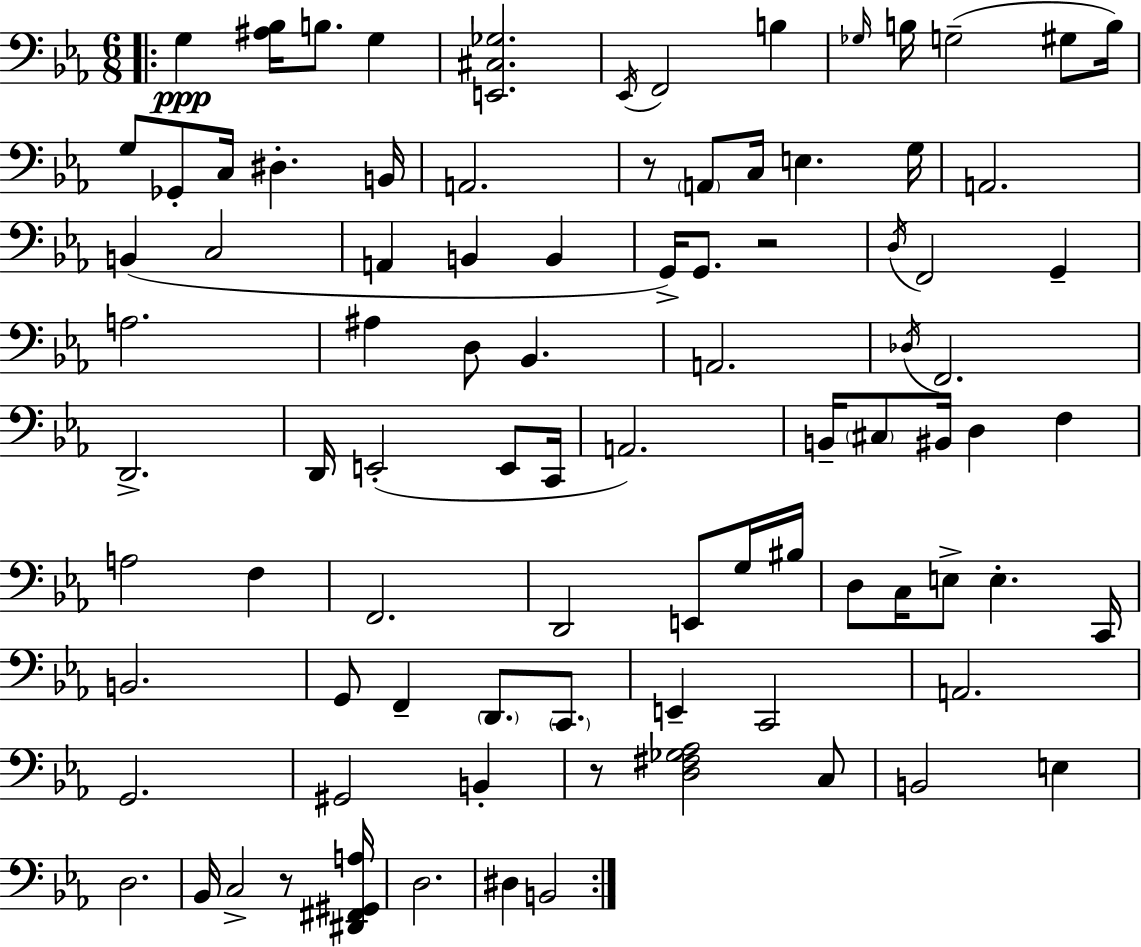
X:1
T:
M:6/8
L:1/8
K:Eb clef=bass
|: !ppp!G,2 [^A,B,]/2 =B,3/2 G,2 | [=E,,^C,_G,]6 | {/E,,/2} F,,4 =B,2 | {_G,/2} =B,/2 (!tenuto!=G,4 ^G, =B,/2) |
G, ._G,, C,/2 .^D,3 =B,,/2 | =A,,6 | z =A,, C,/2 =E,3 G,/2 | =A,,6 |
(=B,,2 C,4 | =A,,2 =B,,2 =B,,2 | !accent!G,,/2) G,,3/2 z4 | {/D,/2} F,,4 !tenuto!G,,2 |
=A,6 | ^A,2 D, B,,3 | =A,,6 | {/_D,/2} F,,6 |
!accent!D,,6 | D,,/2 (.=E,,4 =E,, C,,/2 | =A,,6) | !tenuto!=B,,/2 ^C, ^B,,/2 D,2 F,2 |
=A,4 F,2 | F,,6 | D,,4 =E,, G,/2 ^B,/2 | D, C,/2 !accent!=E, .=E,3 C,,/2 |
=B,,6 | G,, !tenuto!F,,2 D,,3/2 C,,3/2 | !tenuto!=E,,2 C,,4 | =A,,6 |
G,,6 | ^G,,4 .=B,,2 | z [D,^F,_G,A,]4 C, | =B,,4 =E,2 |
D,6 | B,,/2 !accent!C,4 z [^D,,^F,,^G,,=A,]/2 | D,6 | ^D,2 =B,,4 :|